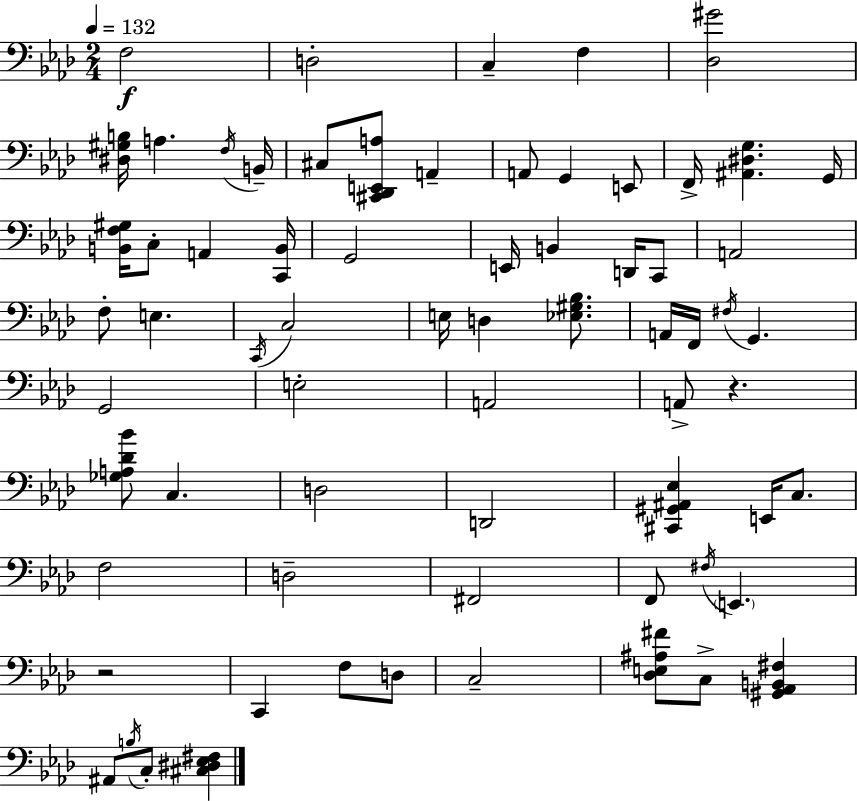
F3/h D3/h C3/q F3/q [Db3,G#4]/h [D#3,G#3,B3]/s A3/q. {F3/s} B2/s C#3/e [C#2,Db2,E2,A3]/e A2/q A2/e G2/q E2/e F2/s [A#2,D#3,G3]/q. G2/s [B2,F3,G#3]/s C3/e A2/q [C2,B2]/s G2/h E2/s B2/q D2/s C2/e A2/h F3/e E3/q. {C2/s} C3/h E3/s D3/q [Eb3,G#3,Bb3]/e. A2/s F2/s {F#3/s} G2/q. G2/h E3/h A2/h A2/e R/q. [Gb3,A3,Db4,Bb4]/e C3/q. D3/h D2/h [C#2,G#2,A#2,Eb3]/q E2/s C3/e. F3/h D3/h F#2/h F2/e {F#3/s} E2/q. R/h C2/q F3/e D3/e C3/h [Db3,E3,A#3,F#4]/e C3/e [G#2,Ab2,B2,F#3]/q A#2/e {B3/s} C3/e [C#3,D#3,Eb3,F#3]/q